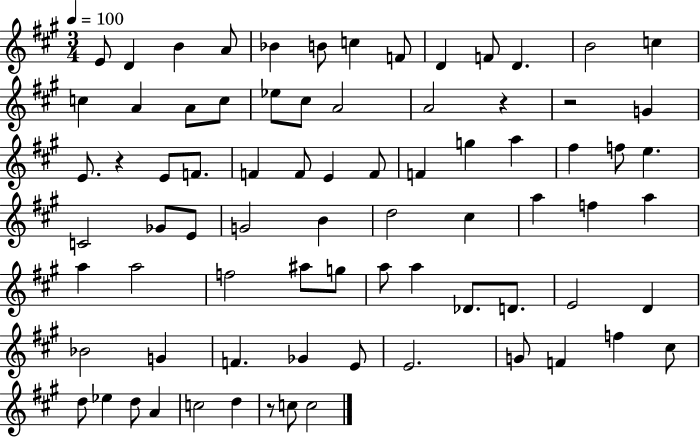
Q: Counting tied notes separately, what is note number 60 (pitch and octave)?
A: Gb4